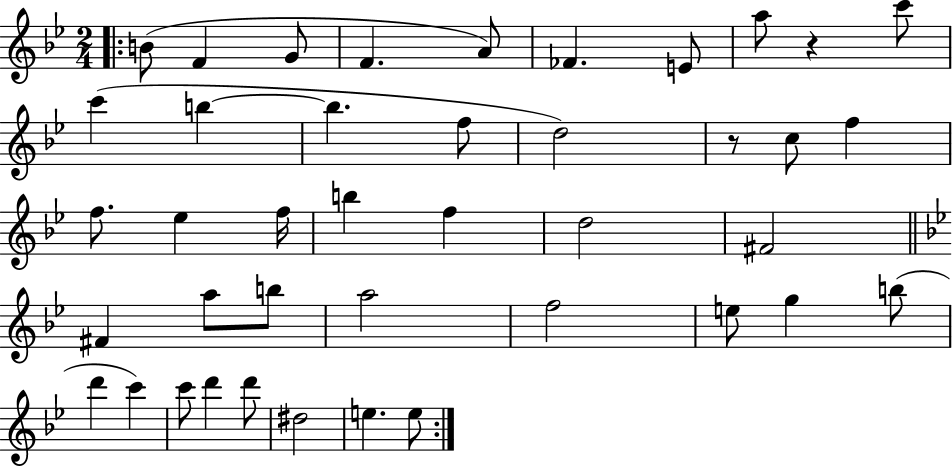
B4/e F4/q G4/e F4/q. A4/e Fb4/q. E4/e A5/e R/q C6/e C6/q B5/q B5/q. F5/e D5/h R/e C5/e F5/q F5/e. Eb5/q F5/s B5/q F5/q D5/h F#4/h F#4/q A5/e B5/e A5/h F5/h E5/e G5/q B5/e D6/q C6/q C6/e D6/q D6/e D#5/h E5/q. E5/e